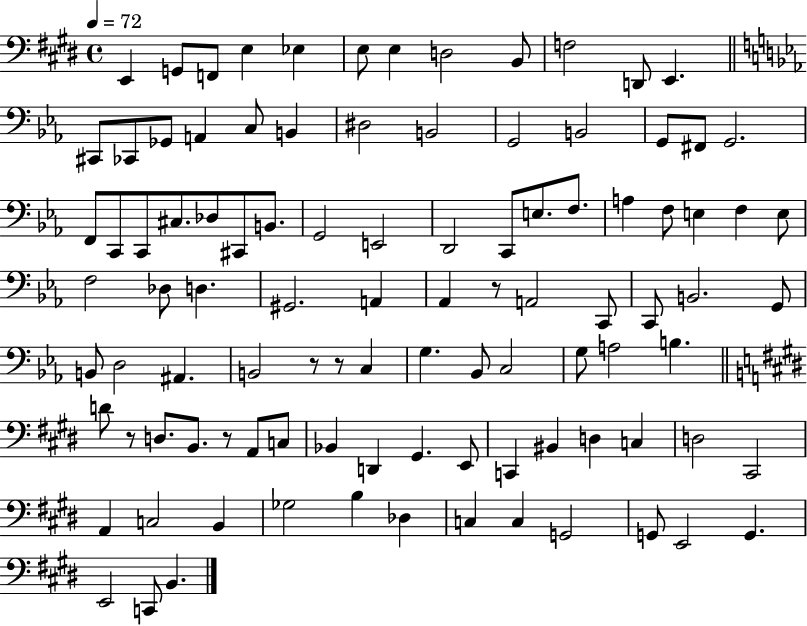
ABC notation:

X:1
T:
M:C
L:1/8
Q:1/4=72
K:E clef=bass
E,,2 =G,, =F,, E,2 _E,2 | E, E,2 =D,4 B,, | =F,4 =D,, E,,3 ||
K:Eb clef=bass
^C,, _C,, _G,, =A,,2 =C, =B,,2 | ^D,4 =B,,4 | G,,4 =B,,4 | G,, ^F,, G,,6 |
F,, C,, C,, ^C,3/2 _D, ^C,, =B,,3/2 | G,,4 =E,,4 | D,,4 C,, =E,3/2 F,3/2 | =A,2 F, =E,2 F,2 =E, |
F,4 _D, =D,3 | ^G,,6 =A,,2 | A,,2 z =A,,4 C,, | C,, =B,,6 G,, |
=B,, D,4 ^A,,3 | =B,,4 z z C,2 | G,3 B,, C,4 | G, =A,4 =B,3 ||
K:E clef=bass
=D z =D,3/2 B,,3/2 z A,, =C, | _B,,2 =D,,2 G,,3 E,, | =C,,2 ^B,,2 =D,2 =C,2 | =D,4 C,,4 |
A,,2 =C,4 B,,2 | _G,4 B,2 _D,2 | =C,2 =C,2 =G,,4 | =G,, E,,4 =G,,3 |
E,,4 =C,, B,,3 |]